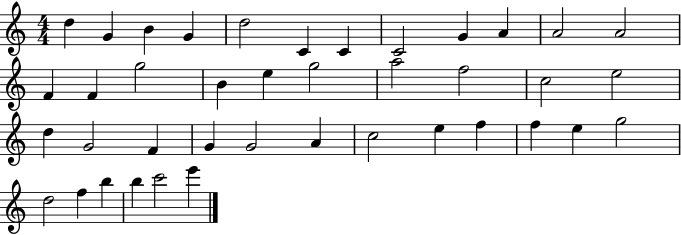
X:1
T:
M:4/4
L:1/8
K:C
d2 G2 B2 G2 | d4 C2 C2 | C4 G2 A2 | A4 A4 |
F2 F2 g4 | B2 e2 g4 | a4 f4 | c4 e4 |
d2 G4 F2 | G2 G4 A2 | c4 e2 f2 | f2 e2 g4 |
d4 f2 b2 | b2 c'4 e'2 |]